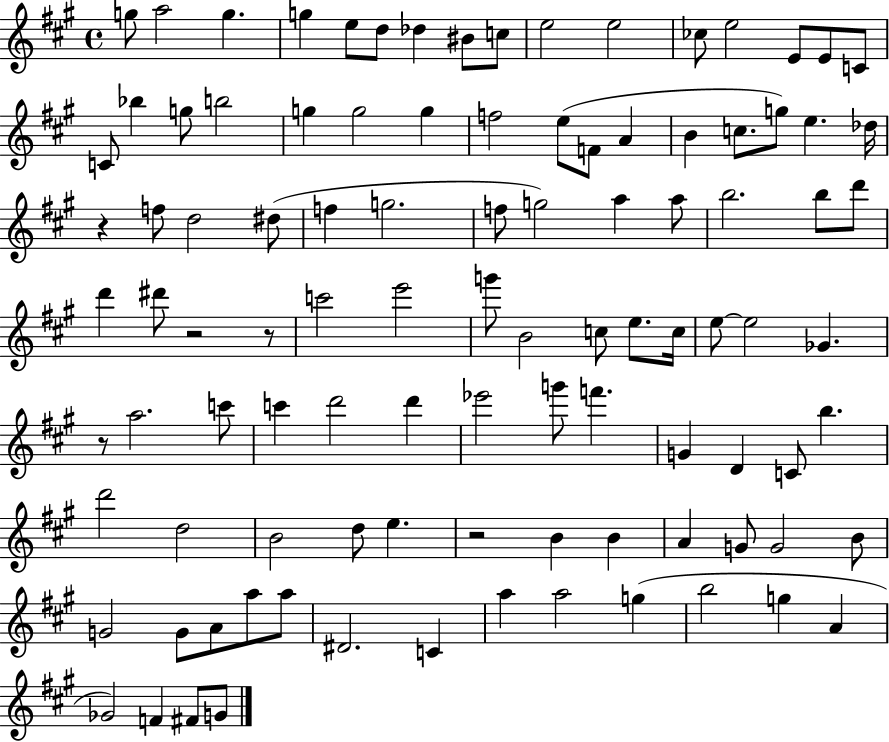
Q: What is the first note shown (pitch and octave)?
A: G5